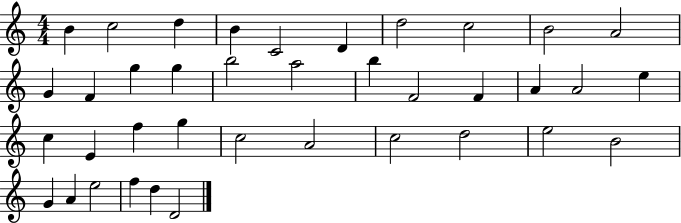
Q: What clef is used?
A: treble